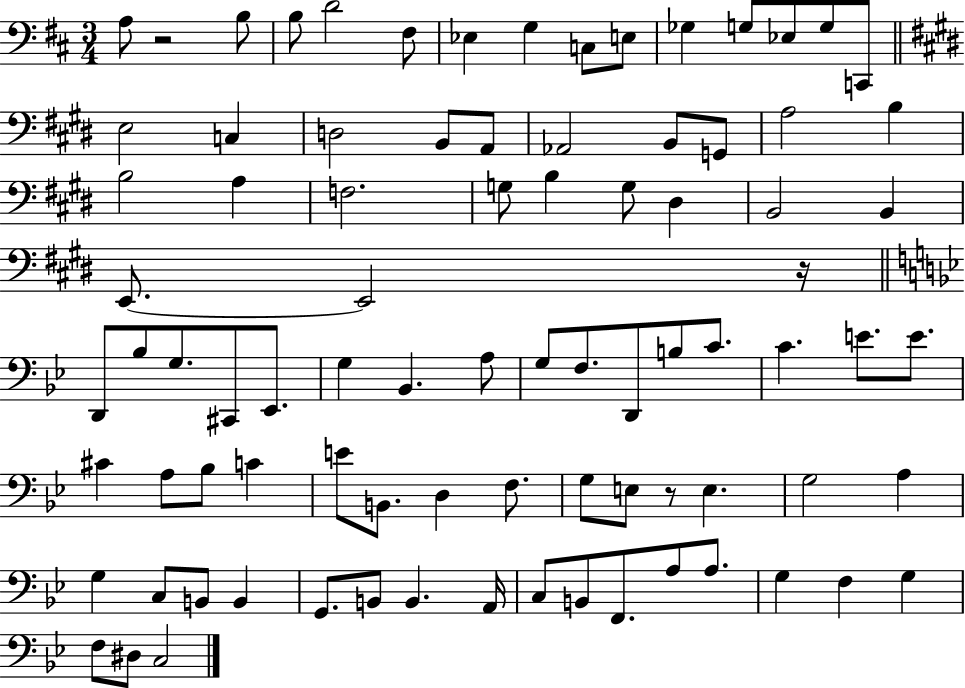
X:1
T:
M:3/4
L:1/8
K:D clef=bass
A, z4 B, | B, D4 F, | _E,2 G,2 =C, =E, | _G,2 =G, _E, =G, =C,, ||
K:E clef=bass
E,4 =C,2 | =D,4 B,, A,, | _A,,4 B,, =G,, | A,4 B,2 |
B,4 A,2 | =F,6 | =G, B,2 =G, D,2 | B,,4 B,,2 |
E,,3/2- E,,4 z/2 ||
K:Gm clef=bass
D,, B, G,3/2 ^C,, E,,3/2 | G,2 B,,3 A, | G, F,3/2 D,, =B, C3/2 | C3 =E3/2 =E3/2 |
^C2 A, B, =C2 | =E =B,,3/2 D,2 F,3/2 | G, =E, z =E,3 | G,4 A,2 |
G,2 C, =B,, =B,,2 | G,,3/2 =B,, =B,,3 A,,/2 | C, =B,, F,,3/2 A, A,3/2 | G,2 F,2 G,2 |
F, ^D, C,4 |]